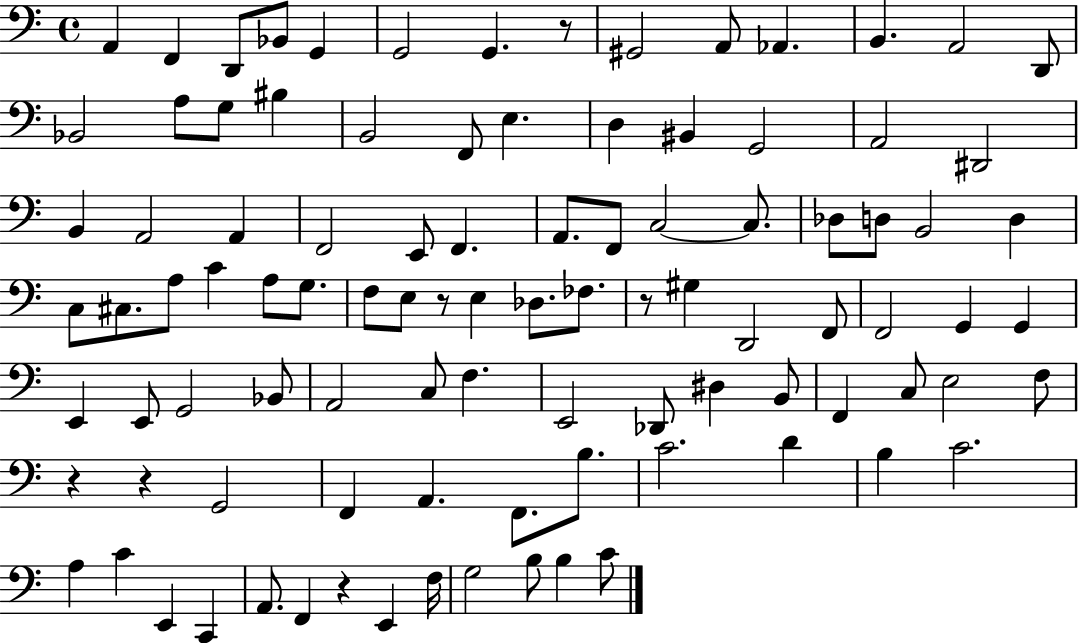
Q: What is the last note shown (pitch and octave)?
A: C4